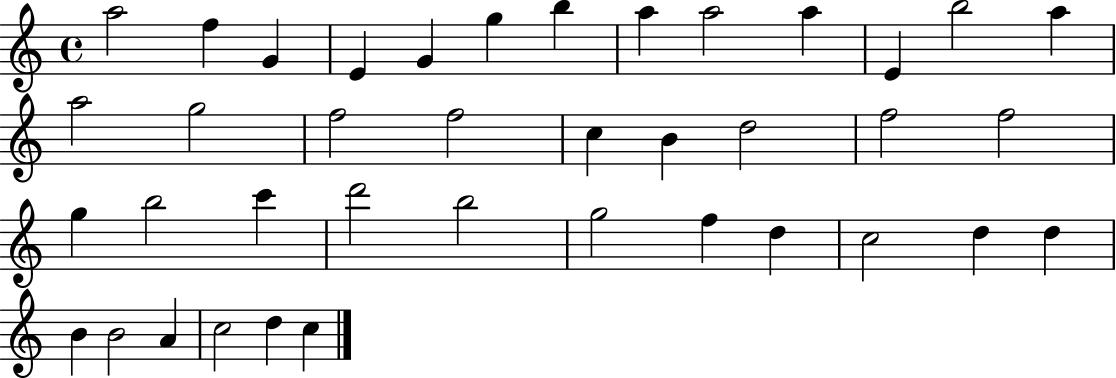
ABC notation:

X:1
T:
M:C
L:1/8
K:C
a4 f2 G2 | E2 G2 g2 b2 | a2 a4 a2 | E2 b4 a2 |
a4 g4 | f4 f4 | c2 B2 d4 | f4 f4 |
g2 b4 c'2 | d'4 b4 | g4 f2 d2 | c4 d2 d2 |
B2 B4 A2 | c4 d2 c2 |]